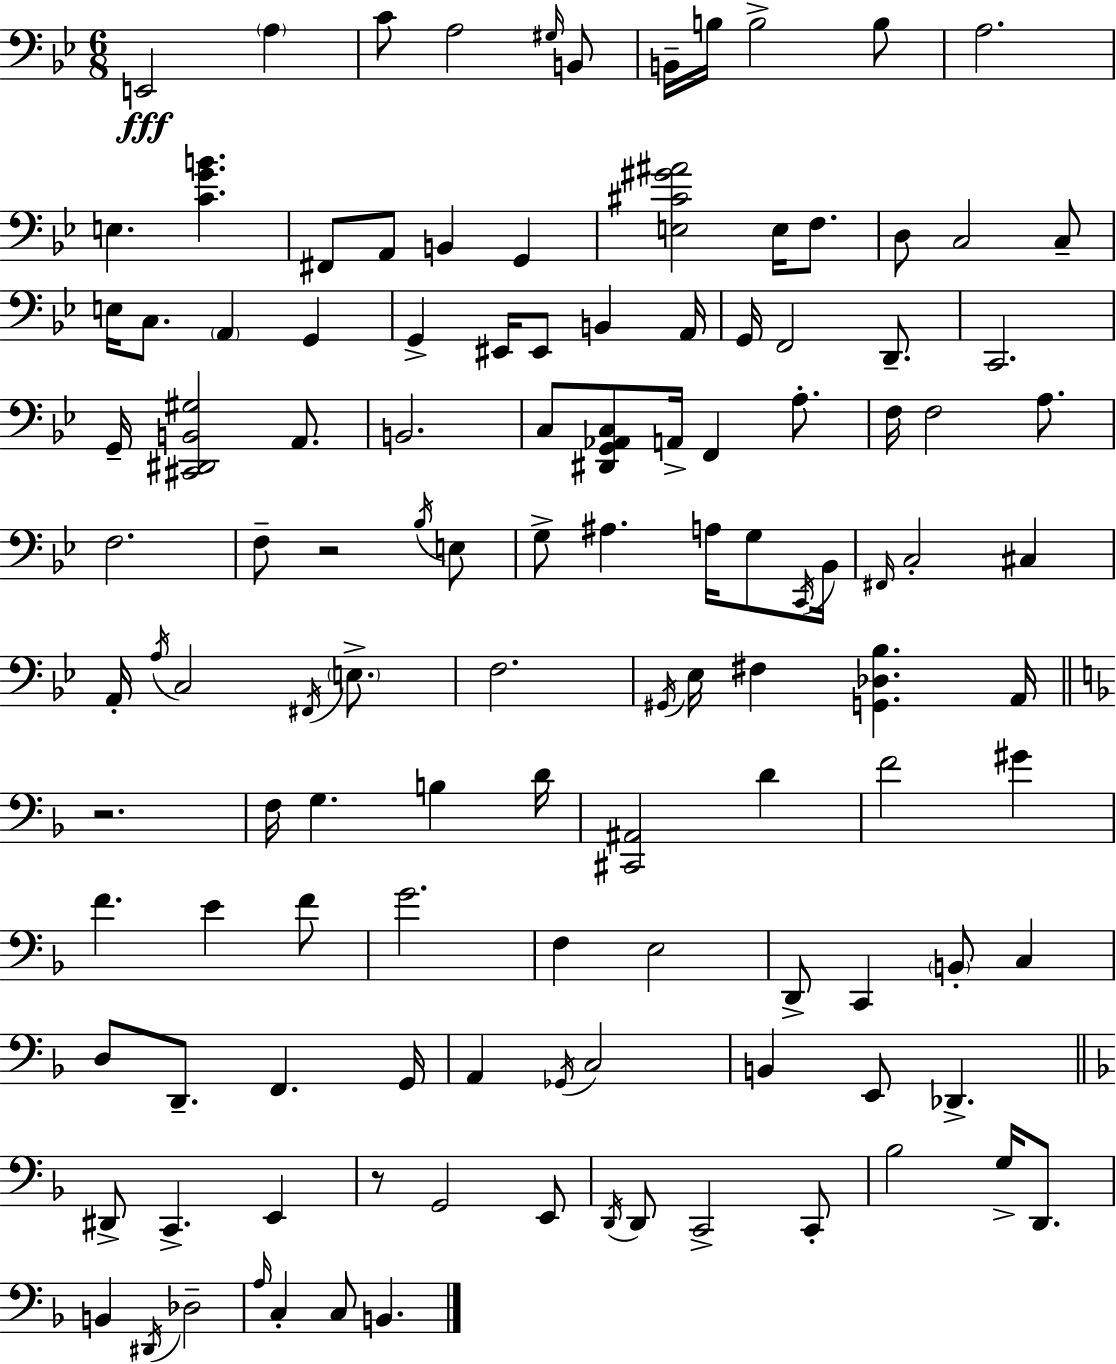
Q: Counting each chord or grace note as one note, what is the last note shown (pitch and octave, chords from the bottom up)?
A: B2